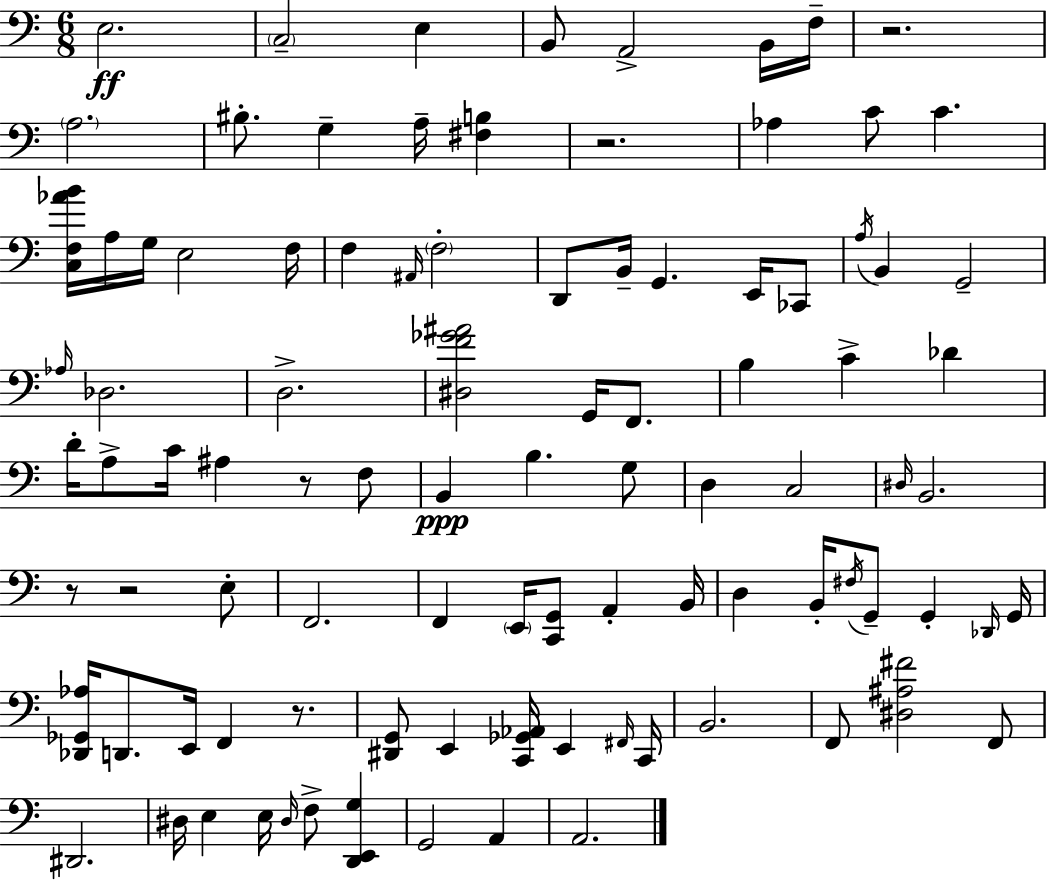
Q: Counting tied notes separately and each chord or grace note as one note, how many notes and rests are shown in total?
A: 96